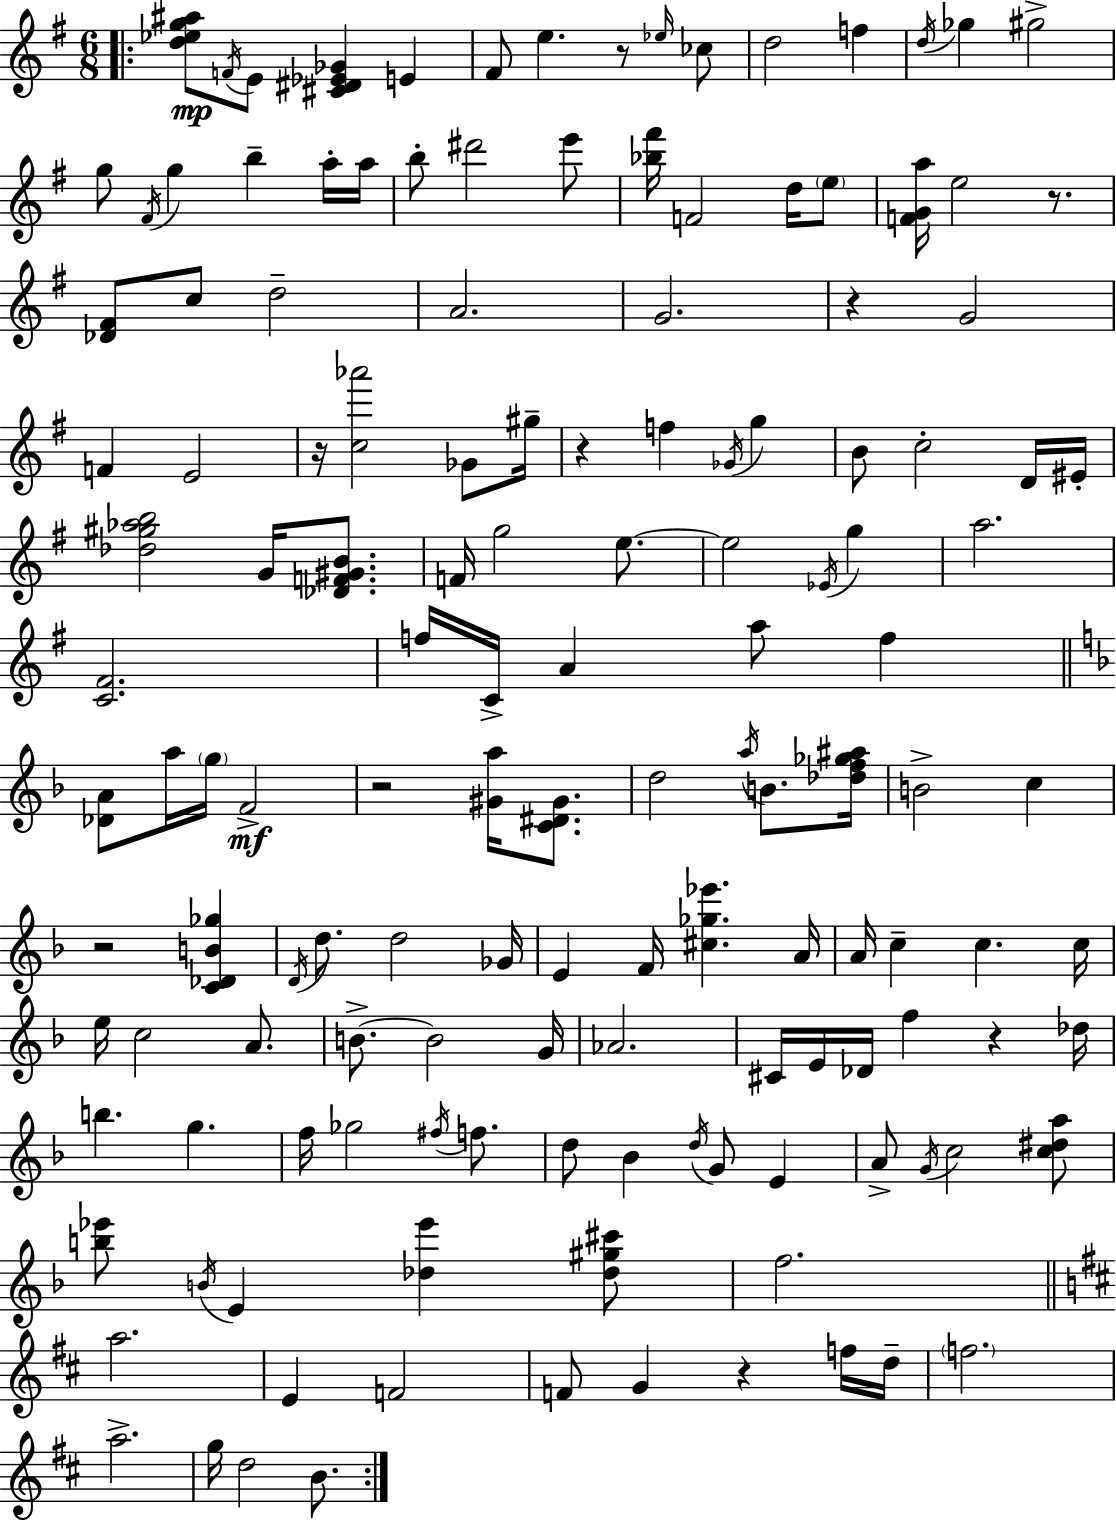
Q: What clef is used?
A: treble